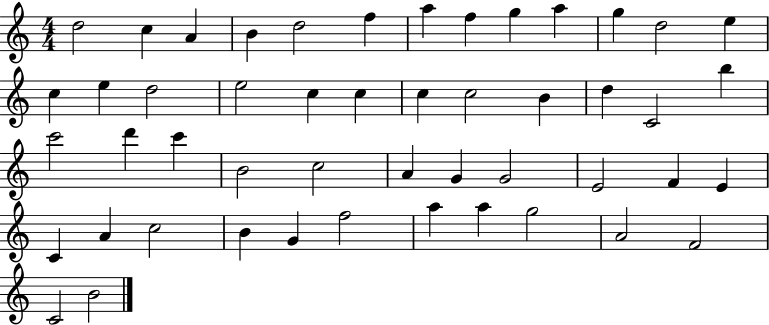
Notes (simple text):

D5/h C5/q A4/q B4/q D5/h F5/q A5/q F5/q G5/q A5/q G5/q D5/h E5/q C5/q E5/q D5/h E5/h C5/q C5/q C5/q C5/h B4/q D5/q C4/h B5/q C6/h D6/q C6/q B4/h C5/h A4/q G4/q G4/h E4/h F4/q E4/q C4/q A4/q C5/h B4/q G4/q F5/h A5/q A5/q G5/h A4/h F4/h C4/h B4/h